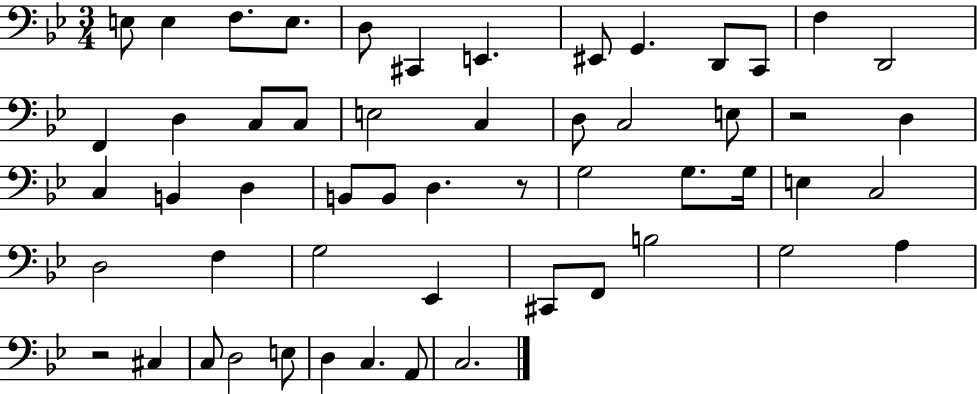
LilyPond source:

{
  \clef bass
  \numericTimeSignature
  \time 3/4
  \key bes \major
  e8 e4 f8. e8. | d8 cis,4 e,4. | eis,8 g,4. d,8 c,8 | f4 d,2 | \break f,4 d4 c8 c8 | e2 c4 | d8 c2 e8 | r2 d4 | \break c4 b,4 d4 | b,8 b,8 d4. r8 | g2 g8. g16 | e4 c2 | \break d2 f4 | g2 ees,4 | cis,8 f,8 b2 | g2 a4 | \break r2 cis4 | c8 d2 e8 | d4 c4. a,8 | c2. | \break \bar "|."
}